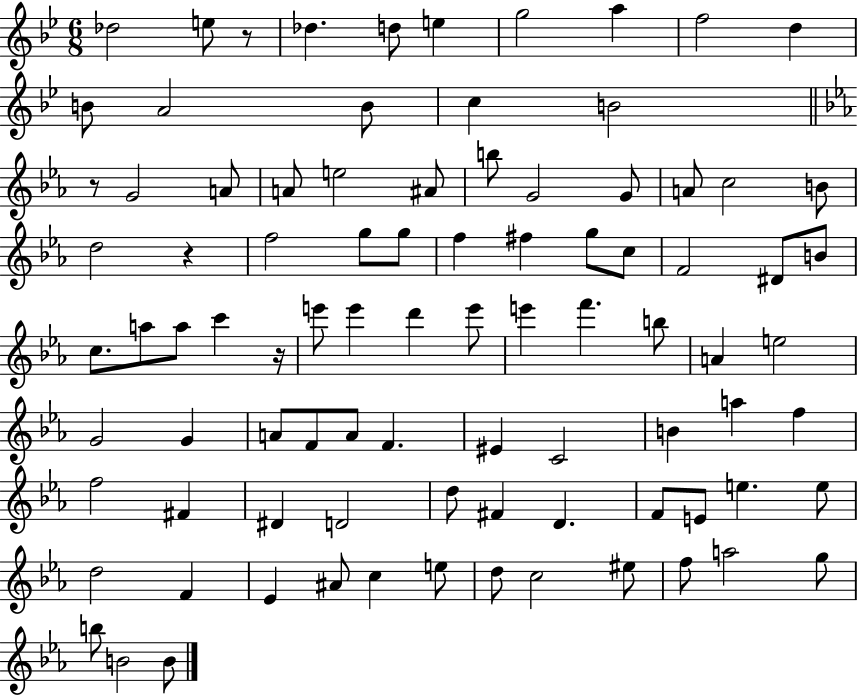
{
  \clef treble
  \numericTimeSignature
  \time 6/8
  \key bes \major
  des''2 e''8 r8 | des''4. d''8 e''4 | g''2 a''4 | f''2 d''4 | \break b'8 a'2 b'8 | c''4 b'2 | \bar "||" \break \key c \minor r8 g'2 a'8 | a'8 e''2 ais'8 | b''8 g'2 g'8 | a'8 c''2 b'8 | \break d''2 r4 | f''2 g''8 g''8 | f''4 fis''4 g''8 c''8 | f'2 dis'8 b'8 | \break c''8. a''8 a''8 c'''4 r16 | e'''8 e'''4 d'''4 e'''8 | e'''4 f'''4. b''8 | a'4 e''2 | \break g'2 g'4 | a'8 f'8 a'8 f'4. | eis'4 c'2 | b'4 a''4 f''4 | \break f''2 fis'4 | dis'4 d'2 | d''8 fis'4 d'4. | f'8 e'8 e''4. e''8 | \break d''2 f'4 | ees'4 ais'8 c''4 e''8 | d''8 c''2 eis''8 | f''8 a''2 g''8 | \break b''8 b'2 b'8 | \bar "|."
}